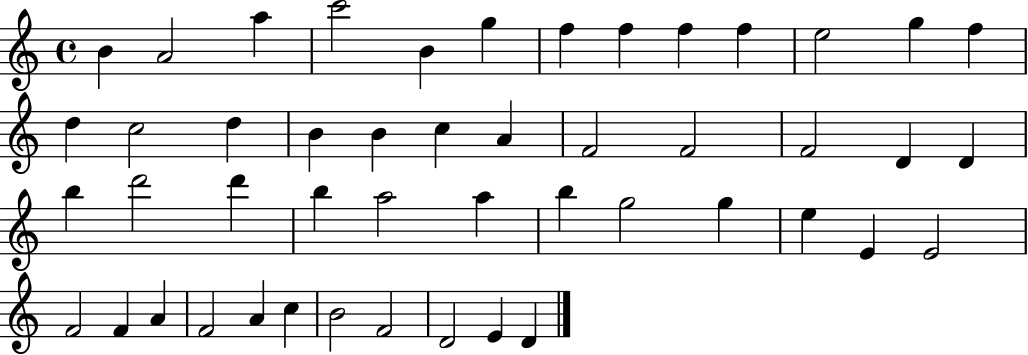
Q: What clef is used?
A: treble